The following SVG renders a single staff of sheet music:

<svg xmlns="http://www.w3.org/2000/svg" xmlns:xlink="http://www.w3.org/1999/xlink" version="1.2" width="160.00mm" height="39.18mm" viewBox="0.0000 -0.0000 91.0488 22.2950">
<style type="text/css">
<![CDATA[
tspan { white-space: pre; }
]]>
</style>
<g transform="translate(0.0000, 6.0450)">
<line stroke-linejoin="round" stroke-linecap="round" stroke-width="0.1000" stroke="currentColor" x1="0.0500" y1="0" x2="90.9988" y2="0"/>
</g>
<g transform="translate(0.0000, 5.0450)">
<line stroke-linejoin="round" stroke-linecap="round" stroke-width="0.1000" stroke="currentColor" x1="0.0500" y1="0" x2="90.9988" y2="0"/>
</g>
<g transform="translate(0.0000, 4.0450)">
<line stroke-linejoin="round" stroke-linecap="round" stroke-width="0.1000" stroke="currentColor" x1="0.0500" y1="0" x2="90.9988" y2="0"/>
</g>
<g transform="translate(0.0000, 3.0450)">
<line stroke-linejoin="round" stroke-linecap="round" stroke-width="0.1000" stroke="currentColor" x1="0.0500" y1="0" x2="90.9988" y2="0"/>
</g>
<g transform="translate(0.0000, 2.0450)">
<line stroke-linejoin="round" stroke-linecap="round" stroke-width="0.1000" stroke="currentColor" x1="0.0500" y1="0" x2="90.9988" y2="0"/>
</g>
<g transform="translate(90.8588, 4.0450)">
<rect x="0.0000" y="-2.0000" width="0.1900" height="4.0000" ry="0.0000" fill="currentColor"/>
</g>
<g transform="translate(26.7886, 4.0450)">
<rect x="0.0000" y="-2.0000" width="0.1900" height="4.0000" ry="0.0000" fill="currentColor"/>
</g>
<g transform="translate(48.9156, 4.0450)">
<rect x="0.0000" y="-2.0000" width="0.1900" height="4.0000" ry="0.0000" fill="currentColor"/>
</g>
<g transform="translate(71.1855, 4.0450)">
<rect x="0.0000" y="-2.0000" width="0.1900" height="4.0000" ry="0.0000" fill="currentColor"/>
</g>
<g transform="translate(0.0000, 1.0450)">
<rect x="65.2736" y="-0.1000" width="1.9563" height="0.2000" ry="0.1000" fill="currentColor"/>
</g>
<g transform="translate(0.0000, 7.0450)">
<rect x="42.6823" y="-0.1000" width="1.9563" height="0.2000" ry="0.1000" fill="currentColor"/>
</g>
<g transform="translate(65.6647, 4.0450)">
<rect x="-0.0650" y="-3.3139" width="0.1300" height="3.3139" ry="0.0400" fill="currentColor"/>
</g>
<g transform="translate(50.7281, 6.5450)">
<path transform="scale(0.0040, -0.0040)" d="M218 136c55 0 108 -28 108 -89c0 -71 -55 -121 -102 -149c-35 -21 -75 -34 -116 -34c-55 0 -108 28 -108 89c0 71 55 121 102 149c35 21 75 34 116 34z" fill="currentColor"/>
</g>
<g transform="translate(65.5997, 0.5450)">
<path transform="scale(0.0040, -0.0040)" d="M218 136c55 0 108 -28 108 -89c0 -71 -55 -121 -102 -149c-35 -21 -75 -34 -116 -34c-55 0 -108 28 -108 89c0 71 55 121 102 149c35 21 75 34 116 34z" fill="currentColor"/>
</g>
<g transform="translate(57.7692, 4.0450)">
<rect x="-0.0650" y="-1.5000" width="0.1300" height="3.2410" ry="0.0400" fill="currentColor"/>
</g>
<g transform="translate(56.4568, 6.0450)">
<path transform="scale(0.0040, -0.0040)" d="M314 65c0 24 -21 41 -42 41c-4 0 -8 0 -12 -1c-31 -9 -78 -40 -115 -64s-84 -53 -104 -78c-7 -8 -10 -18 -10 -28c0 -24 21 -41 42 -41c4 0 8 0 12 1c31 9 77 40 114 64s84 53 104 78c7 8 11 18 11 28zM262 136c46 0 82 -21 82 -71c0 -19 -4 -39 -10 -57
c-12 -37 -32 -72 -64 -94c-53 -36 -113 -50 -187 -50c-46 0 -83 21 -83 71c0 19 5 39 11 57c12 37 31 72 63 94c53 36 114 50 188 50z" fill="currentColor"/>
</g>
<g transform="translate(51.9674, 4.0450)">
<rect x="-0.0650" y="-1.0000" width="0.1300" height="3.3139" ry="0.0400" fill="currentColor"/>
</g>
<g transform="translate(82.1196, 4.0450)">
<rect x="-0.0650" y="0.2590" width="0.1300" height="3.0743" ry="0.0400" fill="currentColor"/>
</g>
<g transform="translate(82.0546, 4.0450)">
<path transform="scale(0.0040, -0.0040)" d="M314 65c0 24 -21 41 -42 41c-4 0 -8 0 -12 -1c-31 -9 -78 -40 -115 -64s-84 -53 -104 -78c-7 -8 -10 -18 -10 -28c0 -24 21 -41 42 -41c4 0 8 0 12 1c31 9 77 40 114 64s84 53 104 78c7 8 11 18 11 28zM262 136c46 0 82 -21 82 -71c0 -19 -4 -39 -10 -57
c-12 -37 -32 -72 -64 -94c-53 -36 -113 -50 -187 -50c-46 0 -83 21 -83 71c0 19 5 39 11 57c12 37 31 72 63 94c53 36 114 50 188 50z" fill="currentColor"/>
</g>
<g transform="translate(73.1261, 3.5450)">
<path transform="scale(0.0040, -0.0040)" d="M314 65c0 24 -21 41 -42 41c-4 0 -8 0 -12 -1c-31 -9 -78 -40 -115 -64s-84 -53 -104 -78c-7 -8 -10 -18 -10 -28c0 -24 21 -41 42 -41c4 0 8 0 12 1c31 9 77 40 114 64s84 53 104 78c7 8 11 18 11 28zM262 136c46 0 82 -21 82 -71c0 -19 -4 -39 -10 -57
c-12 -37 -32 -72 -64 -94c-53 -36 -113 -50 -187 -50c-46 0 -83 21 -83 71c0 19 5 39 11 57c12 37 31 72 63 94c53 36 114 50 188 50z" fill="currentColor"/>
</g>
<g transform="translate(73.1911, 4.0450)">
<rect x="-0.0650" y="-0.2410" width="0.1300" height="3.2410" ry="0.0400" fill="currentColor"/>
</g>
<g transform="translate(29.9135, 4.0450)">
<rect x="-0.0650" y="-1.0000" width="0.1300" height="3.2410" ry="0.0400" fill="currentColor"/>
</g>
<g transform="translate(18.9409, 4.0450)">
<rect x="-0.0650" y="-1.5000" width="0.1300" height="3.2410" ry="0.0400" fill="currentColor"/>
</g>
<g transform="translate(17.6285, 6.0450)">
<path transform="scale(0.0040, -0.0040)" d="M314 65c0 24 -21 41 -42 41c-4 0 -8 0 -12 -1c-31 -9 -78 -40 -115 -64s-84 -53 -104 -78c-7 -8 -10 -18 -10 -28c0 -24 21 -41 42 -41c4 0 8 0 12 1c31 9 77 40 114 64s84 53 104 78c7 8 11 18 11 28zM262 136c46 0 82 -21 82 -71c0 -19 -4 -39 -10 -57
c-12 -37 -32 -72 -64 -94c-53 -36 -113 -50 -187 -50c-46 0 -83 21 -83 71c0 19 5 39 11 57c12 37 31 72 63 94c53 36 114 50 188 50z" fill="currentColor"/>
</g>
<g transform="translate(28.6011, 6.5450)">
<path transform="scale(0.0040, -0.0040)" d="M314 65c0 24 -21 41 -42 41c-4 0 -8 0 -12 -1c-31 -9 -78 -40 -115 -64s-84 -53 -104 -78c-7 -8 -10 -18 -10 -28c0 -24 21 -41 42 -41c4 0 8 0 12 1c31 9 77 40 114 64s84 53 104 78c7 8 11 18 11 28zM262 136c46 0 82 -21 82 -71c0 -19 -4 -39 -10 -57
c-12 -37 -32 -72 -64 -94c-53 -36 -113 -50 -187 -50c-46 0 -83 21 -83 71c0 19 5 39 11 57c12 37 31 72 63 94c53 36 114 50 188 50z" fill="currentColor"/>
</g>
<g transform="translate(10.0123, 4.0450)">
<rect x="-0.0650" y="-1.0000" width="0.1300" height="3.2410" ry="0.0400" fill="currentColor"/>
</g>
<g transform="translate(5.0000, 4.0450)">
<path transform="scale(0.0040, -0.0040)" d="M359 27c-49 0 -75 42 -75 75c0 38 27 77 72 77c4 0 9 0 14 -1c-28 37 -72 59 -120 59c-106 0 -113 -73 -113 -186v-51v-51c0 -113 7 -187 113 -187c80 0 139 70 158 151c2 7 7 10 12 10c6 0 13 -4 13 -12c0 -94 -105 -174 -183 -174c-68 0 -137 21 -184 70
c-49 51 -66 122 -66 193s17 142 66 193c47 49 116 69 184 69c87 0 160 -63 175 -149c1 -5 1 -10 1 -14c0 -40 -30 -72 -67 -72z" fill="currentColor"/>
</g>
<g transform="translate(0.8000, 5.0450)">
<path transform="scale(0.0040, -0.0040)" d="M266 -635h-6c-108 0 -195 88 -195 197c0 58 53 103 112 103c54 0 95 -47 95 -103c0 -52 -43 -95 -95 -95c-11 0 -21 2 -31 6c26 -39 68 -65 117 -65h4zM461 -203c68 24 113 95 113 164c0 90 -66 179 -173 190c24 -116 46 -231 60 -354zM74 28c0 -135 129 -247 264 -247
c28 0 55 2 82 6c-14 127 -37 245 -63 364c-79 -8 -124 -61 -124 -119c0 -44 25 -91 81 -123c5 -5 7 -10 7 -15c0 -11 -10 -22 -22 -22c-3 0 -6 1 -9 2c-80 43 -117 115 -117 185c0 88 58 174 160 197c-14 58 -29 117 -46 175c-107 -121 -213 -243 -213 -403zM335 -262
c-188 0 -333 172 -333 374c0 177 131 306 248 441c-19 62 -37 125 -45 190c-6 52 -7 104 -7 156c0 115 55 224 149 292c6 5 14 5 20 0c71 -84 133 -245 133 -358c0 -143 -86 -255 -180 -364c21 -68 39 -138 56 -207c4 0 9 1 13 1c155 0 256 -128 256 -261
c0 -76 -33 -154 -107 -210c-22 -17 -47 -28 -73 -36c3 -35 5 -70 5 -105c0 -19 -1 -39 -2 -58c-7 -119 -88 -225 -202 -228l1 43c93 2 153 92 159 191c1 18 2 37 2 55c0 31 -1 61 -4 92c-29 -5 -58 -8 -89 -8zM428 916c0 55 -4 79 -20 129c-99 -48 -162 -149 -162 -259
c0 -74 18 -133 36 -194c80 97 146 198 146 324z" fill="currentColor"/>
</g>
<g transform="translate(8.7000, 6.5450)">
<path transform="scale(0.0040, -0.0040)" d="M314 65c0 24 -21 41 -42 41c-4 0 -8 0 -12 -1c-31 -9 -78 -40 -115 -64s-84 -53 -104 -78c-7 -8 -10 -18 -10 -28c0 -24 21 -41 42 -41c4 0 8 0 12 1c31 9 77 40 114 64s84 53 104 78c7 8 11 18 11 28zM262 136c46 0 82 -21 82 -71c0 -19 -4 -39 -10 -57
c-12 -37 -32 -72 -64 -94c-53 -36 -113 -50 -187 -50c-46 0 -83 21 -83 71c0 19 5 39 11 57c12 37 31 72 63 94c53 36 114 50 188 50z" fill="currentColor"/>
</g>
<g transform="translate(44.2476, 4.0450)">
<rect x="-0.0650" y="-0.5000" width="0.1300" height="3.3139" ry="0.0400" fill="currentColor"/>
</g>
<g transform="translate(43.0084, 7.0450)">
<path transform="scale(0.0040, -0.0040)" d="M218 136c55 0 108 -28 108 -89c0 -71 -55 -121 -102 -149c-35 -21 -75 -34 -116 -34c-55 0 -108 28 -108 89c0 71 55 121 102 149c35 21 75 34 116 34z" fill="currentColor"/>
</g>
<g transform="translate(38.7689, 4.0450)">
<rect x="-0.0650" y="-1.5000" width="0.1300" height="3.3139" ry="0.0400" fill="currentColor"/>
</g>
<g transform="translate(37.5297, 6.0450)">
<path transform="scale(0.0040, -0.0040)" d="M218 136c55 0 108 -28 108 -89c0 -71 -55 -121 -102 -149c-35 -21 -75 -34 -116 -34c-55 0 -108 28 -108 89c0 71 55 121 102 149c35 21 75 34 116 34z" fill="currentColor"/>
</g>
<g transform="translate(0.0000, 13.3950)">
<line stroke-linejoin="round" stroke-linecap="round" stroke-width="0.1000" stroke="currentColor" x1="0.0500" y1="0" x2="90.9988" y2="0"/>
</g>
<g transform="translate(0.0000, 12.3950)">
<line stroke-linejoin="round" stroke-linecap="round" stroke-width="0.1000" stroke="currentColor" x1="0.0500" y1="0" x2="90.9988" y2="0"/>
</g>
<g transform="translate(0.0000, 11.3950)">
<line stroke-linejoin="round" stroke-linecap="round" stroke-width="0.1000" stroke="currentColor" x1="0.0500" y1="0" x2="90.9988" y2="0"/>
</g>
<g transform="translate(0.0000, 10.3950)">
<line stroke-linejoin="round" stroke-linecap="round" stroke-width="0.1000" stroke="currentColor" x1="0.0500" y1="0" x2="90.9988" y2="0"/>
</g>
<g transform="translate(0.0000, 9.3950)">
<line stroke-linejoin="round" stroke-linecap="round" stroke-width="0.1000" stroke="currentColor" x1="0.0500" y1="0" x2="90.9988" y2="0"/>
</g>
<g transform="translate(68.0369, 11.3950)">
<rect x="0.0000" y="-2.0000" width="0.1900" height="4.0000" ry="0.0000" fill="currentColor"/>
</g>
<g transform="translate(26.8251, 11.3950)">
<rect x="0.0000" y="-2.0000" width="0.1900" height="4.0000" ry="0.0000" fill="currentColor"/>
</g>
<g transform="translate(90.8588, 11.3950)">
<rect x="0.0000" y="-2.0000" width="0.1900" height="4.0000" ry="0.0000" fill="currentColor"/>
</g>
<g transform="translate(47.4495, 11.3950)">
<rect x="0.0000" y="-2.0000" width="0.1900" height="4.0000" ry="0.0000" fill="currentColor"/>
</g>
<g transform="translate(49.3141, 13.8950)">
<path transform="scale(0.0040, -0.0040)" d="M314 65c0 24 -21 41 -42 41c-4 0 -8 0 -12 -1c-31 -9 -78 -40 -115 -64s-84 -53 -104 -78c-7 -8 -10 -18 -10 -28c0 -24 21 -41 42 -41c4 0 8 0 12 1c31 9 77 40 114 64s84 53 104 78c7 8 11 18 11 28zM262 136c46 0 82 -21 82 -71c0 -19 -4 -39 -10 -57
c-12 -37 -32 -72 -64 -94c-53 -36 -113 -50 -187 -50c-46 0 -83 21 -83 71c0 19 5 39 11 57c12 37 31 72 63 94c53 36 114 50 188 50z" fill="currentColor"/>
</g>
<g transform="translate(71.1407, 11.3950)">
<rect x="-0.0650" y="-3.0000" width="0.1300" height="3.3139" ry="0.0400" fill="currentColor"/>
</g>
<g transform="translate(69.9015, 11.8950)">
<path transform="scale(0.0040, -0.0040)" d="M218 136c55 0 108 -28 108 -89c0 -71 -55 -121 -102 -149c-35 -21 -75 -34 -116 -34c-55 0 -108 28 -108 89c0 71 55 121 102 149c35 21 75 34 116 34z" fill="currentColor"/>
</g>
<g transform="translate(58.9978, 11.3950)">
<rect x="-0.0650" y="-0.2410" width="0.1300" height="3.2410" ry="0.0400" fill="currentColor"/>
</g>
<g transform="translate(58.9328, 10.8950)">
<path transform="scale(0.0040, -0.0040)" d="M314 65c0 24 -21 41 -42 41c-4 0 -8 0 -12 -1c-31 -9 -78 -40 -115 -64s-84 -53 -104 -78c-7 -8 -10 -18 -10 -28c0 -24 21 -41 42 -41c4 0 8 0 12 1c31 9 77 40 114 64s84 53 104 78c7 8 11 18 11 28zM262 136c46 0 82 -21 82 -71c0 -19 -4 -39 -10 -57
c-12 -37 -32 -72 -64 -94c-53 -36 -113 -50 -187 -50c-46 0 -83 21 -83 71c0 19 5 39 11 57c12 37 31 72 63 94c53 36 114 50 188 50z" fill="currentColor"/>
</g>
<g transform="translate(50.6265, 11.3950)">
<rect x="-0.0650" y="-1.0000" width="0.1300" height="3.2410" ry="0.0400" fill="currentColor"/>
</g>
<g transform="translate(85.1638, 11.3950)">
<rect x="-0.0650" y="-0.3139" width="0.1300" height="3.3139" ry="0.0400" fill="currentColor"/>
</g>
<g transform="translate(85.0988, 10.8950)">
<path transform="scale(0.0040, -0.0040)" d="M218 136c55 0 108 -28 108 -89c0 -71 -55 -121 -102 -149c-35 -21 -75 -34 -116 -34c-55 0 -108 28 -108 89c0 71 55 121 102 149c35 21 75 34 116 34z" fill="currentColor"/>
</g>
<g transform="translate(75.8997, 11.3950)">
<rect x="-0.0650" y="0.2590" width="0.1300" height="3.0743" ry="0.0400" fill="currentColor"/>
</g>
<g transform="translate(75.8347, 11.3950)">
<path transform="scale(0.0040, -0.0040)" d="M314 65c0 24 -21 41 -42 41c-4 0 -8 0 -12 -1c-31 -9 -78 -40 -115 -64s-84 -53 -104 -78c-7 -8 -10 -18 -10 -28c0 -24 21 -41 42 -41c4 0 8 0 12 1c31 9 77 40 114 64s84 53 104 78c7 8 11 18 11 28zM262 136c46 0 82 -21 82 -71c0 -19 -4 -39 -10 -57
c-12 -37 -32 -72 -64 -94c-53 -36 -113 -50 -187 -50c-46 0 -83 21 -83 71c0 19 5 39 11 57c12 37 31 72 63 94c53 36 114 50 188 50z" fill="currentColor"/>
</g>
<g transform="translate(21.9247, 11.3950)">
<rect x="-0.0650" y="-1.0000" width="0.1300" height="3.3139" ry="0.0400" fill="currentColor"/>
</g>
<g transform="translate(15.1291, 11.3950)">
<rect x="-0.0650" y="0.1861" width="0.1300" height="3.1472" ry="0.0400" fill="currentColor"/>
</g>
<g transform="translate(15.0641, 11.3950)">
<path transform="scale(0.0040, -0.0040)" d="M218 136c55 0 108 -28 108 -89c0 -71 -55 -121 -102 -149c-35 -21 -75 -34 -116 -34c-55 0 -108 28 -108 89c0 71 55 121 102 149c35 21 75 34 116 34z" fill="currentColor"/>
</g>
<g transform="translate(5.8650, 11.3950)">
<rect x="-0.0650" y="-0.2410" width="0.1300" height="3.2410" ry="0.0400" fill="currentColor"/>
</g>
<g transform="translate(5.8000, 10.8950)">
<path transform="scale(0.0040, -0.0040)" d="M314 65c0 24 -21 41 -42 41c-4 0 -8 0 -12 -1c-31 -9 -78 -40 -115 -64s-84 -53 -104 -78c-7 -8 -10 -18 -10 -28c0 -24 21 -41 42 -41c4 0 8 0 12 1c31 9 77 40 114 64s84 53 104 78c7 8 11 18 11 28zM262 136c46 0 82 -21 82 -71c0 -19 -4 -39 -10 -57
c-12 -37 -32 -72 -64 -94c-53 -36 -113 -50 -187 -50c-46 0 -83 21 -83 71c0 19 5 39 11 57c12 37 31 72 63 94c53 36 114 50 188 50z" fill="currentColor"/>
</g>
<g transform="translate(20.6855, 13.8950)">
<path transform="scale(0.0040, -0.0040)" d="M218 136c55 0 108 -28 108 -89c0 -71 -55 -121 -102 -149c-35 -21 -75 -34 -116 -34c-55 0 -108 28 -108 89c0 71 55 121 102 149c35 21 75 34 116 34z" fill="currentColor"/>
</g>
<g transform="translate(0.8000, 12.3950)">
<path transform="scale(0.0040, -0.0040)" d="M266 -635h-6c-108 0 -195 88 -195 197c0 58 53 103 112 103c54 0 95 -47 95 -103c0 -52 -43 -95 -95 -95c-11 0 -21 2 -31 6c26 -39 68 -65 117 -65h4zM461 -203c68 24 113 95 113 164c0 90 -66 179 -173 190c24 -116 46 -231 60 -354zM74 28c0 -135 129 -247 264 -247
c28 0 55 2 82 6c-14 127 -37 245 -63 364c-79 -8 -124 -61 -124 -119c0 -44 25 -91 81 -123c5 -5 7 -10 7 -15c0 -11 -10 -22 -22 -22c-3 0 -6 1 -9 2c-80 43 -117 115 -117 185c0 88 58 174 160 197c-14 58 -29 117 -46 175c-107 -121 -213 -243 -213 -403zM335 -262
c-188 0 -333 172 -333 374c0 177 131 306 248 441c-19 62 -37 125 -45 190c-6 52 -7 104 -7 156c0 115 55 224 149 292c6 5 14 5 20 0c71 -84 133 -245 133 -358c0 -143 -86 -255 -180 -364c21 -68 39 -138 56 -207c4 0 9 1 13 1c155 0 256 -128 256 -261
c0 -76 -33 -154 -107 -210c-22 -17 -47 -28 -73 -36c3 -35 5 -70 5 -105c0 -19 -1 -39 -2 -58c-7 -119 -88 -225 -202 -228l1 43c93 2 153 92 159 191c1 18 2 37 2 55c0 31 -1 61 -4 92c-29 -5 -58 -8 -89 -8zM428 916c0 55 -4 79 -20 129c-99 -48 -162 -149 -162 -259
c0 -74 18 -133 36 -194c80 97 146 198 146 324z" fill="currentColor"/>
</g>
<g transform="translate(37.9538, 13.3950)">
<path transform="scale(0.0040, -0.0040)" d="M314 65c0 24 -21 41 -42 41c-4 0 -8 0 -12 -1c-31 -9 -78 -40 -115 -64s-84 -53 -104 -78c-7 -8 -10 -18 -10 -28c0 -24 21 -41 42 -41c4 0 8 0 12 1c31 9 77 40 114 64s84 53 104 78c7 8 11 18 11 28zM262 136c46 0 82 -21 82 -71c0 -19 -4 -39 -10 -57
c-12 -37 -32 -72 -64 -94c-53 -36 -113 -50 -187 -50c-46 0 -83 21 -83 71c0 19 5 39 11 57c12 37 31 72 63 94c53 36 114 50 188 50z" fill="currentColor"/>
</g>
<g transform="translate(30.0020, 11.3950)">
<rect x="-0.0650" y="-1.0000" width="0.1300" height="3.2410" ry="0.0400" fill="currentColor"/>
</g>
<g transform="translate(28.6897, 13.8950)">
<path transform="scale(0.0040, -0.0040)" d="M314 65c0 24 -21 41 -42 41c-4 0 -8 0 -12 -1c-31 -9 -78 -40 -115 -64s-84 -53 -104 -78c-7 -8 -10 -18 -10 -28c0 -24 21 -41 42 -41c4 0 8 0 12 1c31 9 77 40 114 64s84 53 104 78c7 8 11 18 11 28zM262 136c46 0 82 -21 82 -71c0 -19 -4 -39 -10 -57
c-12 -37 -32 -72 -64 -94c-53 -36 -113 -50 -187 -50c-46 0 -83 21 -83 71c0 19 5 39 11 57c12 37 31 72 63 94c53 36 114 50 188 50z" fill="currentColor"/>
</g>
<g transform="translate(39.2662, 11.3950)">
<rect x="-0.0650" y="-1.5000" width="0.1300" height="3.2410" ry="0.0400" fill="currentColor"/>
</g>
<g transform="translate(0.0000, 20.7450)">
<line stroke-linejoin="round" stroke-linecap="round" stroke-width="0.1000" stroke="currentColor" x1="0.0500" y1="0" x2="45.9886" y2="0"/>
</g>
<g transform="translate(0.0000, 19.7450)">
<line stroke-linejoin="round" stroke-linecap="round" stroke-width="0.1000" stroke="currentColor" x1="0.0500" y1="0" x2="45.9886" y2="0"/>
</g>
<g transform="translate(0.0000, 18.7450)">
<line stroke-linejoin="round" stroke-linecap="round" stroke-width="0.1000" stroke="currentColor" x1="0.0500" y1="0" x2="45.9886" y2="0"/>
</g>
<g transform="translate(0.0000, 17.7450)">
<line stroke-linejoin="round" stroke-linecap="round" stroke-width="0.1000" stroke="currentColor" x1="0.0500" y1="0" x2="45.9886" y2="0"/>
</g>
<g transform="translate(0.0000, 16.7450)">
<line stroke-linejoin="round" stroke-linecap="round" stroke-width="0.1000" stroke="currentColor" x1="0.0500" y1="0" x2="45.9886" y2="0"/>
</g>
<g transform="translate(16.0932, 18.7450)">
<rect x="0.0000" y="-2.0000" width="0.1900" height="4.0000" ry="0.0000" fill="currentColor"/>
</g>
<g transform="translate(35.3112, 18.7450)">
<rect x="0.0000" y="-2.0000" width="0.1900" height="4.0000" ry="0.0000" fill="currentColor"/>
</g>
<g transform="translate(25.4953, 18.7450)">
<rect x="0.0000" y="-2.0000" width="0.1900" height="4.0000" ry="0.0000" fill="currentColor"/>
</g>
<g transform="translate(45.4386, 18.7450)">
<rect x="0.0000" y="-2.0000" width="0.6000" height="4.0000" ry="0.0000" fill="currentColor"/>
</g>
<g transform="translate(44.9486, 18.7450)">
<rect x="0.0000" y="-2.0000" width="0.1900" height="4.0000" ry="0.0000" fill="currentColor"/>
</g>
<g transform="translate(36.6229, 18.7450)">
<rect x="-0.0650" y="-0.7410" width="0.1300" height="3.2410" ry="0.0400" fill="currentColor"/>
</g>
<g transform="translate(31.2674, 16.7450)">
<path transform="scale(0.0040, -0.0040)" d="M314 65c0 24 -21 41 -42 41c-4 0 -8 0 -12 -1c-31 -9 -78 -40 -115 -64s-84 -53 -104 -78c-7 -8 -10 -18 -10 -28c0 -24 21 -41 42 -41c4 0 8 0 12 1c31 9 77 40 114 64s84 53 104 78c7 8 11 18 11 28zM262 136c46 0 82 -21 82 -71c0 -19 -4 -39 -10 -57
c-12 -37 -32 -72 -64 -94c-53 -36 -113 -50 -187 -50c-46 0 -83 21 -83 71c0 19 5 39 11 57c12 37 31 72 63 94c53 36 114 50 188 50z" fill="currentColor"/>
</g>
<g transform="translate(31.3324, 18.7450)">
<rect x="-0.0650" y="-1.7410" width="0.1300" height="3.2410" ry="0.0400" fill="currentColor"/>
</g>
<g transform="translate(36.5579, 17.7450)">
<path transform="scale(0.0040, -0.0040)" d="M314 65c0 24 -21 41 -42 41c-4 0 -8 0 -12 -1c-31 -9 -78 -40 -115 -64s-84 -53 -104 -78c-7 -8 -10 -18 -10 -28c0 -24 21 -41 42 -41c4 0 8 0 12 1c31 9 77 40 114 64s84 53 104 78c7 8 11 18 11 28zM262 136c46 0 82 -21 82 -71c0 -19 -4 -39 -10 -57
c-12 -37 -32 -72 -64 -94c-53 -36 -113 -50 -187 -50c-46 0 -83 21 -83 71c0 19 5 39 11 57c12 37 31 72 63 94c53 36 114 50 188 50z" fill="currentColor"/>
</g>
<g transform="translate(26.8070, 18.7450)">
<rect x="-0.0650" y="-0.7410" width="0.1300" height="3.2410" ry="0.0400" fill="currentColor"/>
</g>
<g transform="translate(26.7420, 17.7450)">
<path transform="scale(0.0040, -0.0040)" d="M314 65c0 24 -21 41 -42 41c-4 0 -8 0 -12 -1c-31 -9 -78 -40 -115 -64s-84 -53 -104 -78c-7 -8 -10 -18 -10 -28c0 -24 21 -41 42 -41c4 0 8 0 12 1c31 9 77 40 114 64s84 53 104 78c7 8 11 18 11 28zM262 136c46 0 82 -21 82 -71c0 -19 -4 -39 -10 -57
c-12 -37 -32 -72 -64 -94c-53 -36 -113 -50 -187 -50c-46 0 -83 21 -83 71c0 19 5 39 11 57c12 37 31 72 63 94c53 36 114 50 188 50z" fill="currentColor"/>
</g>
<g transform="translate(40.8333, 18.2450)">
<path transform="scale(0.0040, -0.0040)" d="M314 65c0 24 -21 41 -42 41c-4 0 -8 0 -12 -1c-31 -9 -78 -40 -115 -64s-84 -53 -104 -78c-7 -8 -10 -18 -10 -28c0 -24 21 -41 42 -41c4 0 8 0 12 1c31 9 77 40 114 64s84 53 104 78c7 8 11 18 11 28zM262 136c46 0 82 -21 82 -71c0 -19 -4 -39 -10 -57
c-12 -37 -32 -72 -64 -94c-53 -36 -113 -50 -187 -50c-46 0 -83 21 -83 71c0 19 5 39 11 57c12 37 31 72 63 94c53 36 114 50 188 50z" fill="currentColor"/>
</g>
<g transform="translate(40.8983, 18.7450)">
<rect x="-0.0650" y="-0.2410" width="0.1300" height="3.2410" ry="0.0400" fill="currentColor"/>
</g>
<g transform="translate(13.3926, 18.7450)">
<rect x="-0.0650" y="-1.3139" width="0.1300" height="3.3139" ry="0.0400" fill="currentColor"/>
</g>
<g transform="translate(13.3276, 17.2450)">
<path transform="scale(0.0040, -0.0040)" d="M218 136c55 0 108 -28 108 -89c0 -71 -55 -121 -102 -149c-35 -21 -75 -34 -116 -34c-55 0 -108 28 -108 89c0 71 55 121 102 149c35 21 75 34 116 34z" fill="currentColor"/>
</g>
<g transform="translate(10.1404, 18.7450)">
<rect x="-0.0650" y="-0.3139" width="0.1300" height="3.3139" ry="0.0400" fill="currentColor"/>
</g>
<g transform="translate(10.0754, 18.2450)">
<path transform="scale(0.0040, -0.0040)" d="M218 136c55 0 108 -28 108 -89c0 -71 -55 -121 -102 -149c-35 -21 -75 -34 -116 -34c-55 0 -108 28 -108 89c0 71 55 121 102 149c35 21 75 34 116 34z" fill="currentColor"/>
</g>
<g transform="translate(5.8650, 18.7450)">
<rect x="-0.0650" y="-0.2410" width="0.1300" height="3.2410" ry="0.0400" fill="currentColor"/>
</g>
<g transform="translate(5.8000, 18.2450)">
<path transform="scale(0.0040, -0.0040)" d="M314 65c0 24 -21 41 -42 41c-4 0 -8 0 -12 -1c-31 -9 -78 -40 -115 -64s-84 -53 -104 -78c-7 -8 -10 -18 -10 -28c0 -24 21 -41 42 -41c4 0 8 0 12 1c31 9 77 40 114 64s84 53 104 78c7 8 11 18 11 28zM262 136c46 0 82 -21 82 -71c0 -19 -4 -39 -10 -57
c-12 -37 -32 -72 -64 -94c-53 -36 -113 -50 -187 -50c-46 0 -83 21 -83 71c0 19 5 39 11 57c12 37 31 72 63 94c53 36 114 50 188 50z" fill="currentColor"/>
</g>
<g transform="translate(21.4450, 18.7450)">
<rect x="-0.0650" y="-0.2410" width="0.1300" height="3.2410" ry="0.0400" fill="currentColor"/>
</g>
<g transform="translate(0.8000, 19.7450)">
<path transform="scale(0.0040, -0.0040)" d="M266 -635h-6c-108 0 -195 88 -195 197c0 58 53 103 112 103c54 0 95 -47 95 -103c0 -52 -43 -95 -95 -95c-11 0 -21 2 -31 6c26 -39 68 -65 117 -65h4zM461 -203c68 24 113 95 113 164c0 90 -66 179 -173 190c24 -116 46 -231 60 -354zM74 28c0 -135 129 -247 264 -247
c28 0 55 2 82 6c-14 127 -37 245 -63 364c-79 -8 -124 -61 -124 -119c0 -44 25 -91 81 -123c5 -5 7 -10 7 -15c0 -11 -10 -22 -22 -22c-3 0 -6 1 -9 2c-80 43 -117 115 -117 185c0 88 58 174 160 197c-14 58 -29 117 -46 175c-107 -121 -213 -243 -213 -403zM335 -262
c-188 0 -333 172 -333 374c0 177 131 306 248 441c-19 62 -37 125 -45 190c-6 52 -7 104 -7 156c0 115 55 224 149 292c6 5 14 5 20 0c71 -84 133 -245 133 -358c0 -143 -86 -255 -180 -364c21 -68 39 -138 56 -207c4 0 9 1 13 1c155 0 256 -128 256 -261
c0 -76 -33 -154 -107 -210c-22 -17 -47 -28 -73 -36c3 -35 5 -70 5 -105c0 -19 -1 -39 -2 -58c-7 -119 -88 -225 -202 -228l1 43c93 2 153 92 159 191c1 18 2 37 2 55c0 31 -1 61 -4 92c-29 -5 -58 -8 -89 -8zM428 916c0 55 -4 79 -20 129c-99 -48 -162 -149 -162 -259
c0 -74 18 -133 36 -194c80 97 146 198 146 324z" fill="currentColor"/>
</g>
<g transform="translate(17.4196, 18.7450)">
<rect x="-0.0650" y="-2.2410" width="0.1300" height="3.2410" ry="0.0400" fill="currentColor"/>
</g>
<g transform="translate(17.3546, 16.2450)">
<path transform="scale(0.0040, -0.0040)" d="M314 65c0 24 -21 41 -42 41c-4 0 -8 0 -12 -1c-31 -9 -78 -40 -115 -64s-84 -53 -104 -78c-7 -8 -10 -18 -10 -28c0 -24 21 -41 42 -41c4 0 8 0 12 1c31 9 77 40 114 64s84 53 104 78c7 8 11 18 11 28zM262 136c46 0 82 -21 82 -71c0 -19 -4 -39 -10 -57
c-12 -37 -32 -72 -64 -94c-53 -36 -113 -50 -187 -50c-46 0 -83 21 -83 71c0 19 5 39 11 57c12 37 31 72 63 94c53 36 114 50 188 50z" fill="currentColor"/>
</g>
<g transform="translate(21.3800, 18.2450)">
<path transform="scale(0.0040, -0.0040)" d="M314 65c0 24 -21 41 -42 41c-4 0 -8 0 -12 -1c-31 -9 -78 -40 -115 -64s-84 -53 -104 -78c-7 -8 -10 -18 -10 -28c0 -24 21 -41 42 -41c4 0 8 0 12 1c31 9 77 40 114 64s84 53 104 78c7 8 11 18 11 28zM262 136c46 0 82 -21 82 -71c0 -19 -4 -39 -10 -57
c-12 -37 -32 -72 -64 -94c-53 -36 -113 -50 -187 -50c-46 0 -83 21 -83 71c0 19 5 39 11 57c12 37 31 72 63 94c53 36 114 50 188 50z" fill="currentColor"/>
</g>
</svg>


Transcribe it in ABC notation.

X:1
T:
M:C
L:1/8
K:C
D4 E4 | D4 E2 C2 | D2 E4 b2 | c4 B4 |
c4 B2 D2 | D4 E4 | D4 c4 | A2 B4 c2 |
c4 c2 e2 | g4 c4 | d4 f4 | d4 c4 |]